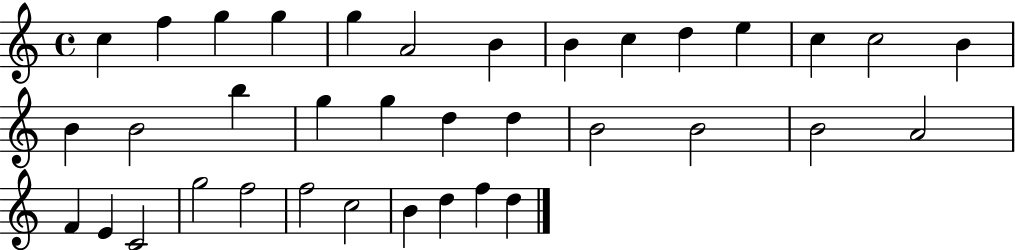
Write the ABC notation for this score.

X:1
T:
M:C
L:1/8
K:C
c2 f2 g2 g2 | g2 A4 B2 | B2 c2 d2 e2 | c2 c4 B2 |
B2 B4 b2 | g2 g2 d2 d2 | B4 B4 | B4 A4 |
F2 E2 C4 | g4 f4 | f4 c4 | B2 d2 f2 d2 |]